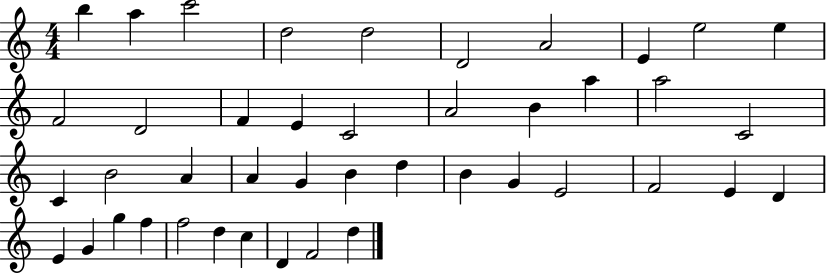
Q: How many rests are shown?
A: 0